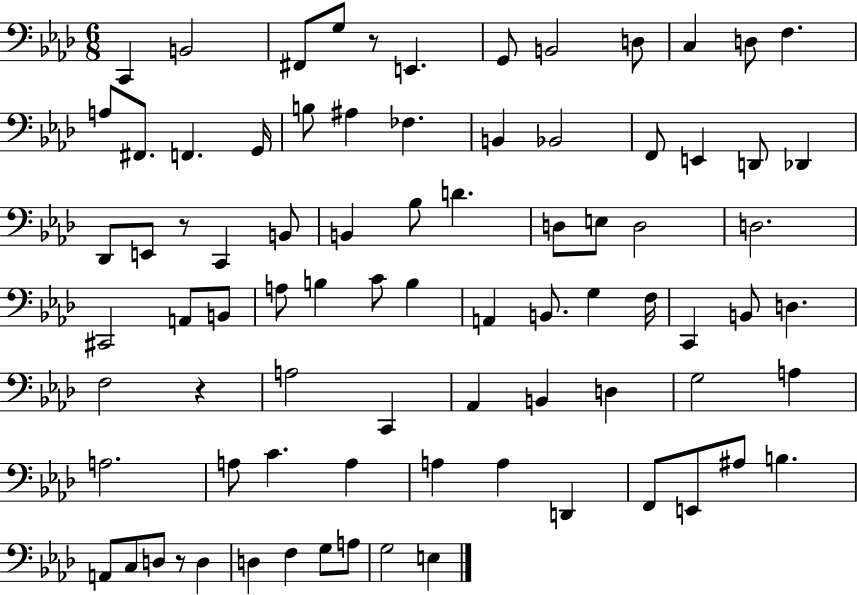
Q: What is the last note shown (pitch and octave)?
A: E3